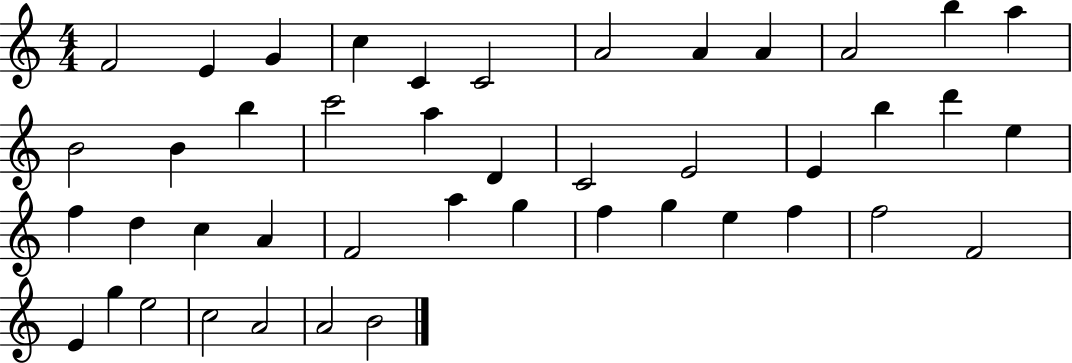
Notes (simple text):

F4/h E4/q G4/q C5/q C4/q C4/h A4/h A4/q A4/q A4/h B5/q A5/q B4/h B4/q B5/q C6/h A5/q D4/q C4/h E4/h E4/q B5/q D6/q E5/q F5/q D5/q C5/q A4/q F4/h A5/q G5/q F5/q G5/q E5/q F5/q F5/h F4/h E4/q G5/q E5/h C5/h A4/h A4/h B4/h